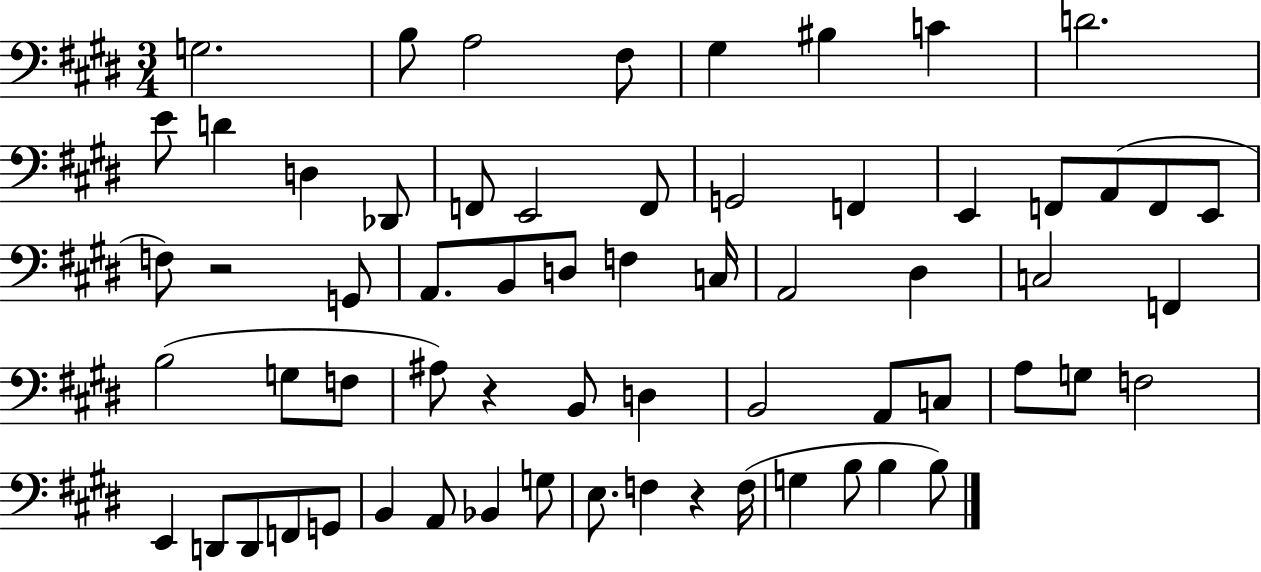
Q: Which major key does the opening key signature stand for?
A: E major